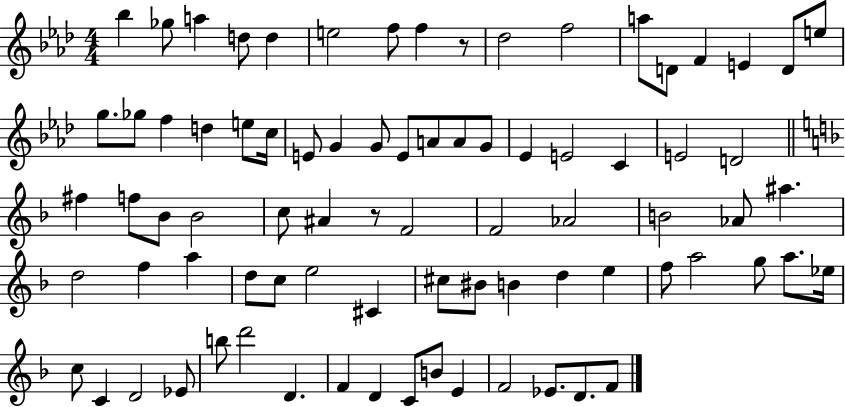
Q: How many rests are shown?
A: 2